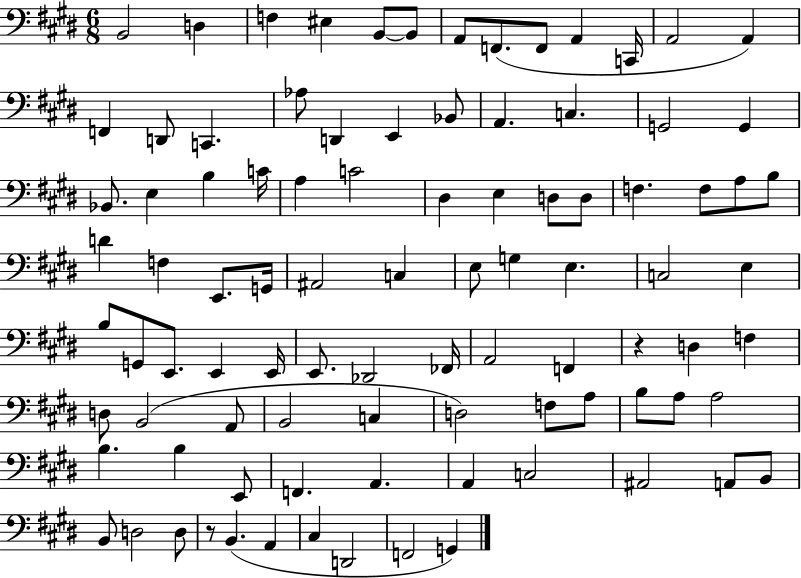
{
  \clef bass
  \numericTimeSignature
  \time 6/8
  \key e \major
  b,2 d4 | f4 eis4 b,8~ b,8 | a,8 f,8.( f,8 a,4 c,16 | a,2 a,4) | \break f,4 d,8 c,4. | aes8 d,4 e,4 bes,8 | a,4. c4. | g,2 g,4 | \break bes,8. e4 b4 c'16 | a4 c'2 | dis4 e4 d8 d8 | f4. f8 a8 b8 | \break d'4 f4 e,8. g,16 | ais,2 c4 | e8 g4 e4. | c2 e4 | \break b8 g,8 e,8. e,4 e,16 | e,8. des,2 fes,16 | a,2 f,4 | r4 d4 f4 | \break d8 b,2( a,8 | b,2 c4 | d2) f8 a8 | b8 a8 a2 | \break b4. b4 e,8 | f,4. a,4. | a,4 c2 | ais,2 a,8 b,8 | \break b,8 d2 d8 | r8 b,4.( a,4 | cis4 d,2 | f,2 g,4) | \break \bar "|."
}